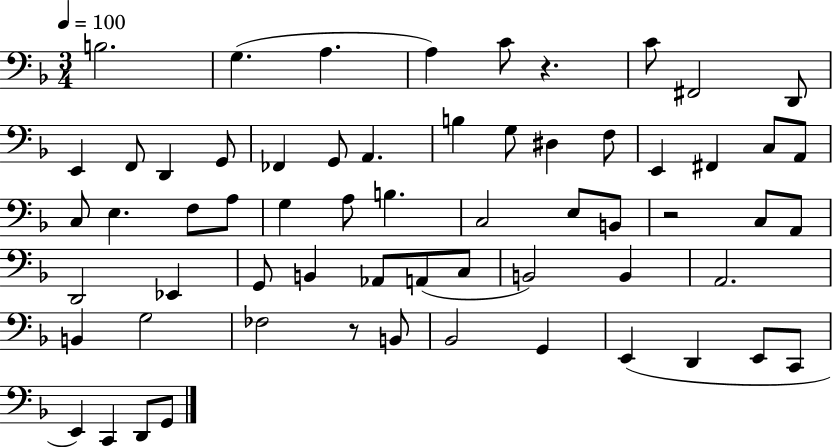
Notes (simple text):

B3/h. G3/q. A3/q. A3/q C4/e R/q. C4/e F#2/h D2/e E2/q F2/e D2/q G2/e Fb2/q G2/e A2/q. B3/q G3/e D#3/q F3/e E2/q F#2/q C3/e A2/e C3/e E3/q. F3/e A3/e G3/q A3/e B3/q. C3/h E3/e B2/e R/h C3/e A2/e D2/h Eb2/q G2/e B2/q Ab2/e A2/e C3/e B2/h B2/q A2/h. B2/q G3/h Fb3/h R/e B2/e Bb2/h G2/q E2/q D2/q E2/e C2/e E2/q C2/q D2/e G2/e